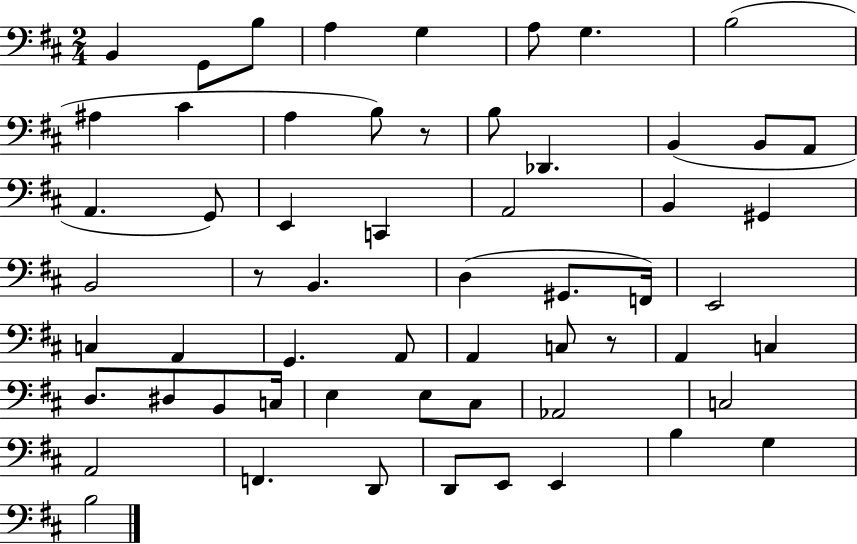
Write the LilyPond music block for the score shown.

{
  \clef bass
  \numericTimeSignature
  \time 2/4
  \key d \major
  b,4 g,8 b8 | a4 g4 | a8 g4. | b2( | \break ais4 cis'4 | a4 b8) r8 | b8 des,4. | b,4( b,8 a,8 | \break a,4. g,8) | e,4 c,4 | a,2 | b,4 gis,4 | \break b,2 | r8 b,4. | d4( gis,8. f,16) | e,2 | \break c4 a,4 | g,4. a,8 | a,4 c8 r8 | a,4 c4 | \break d8. dis8 b,8 c16 | e4 e8 cis8 | aes,2 | c2 | \break a,2 | f,4. d,8 | d,8 e,8 e,4 | b4 g4 | \break b2 | \bar "|."
}